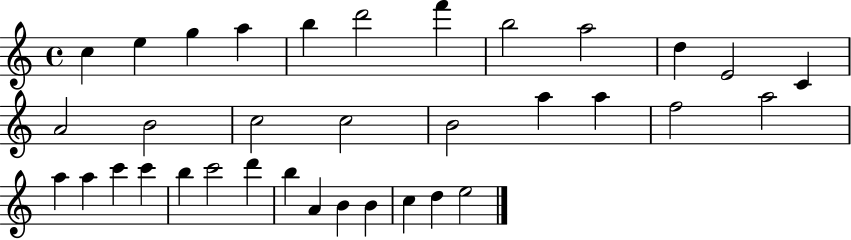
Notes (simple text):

C5/q E5/q G5/q A5/q B5/q D6/h F6/q B5/h A5/h D5/q E4/h C4/q A4/h B4/h C5/h C5/h B4/h A5/q A5/q F5/h A5/h A5/q A5/q C6/q C6/q B5/q C6/h D6/q B5/q A4/q B4/q B4/q C5/q D5/q E5/h